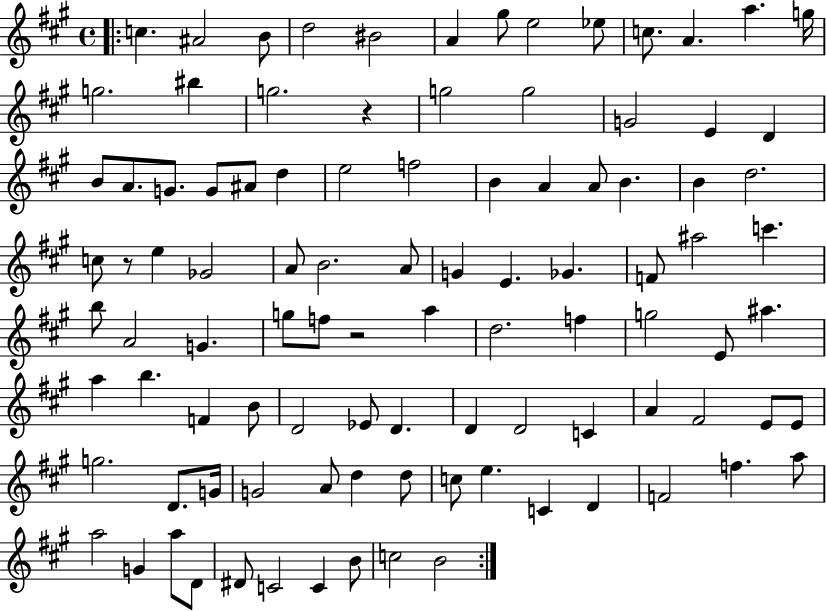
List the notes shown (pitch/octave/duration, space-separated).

C5/q. A#4/h B4/e D5/h B#4/h A4/q G#5/e E5/h Eb5/e C5/e. A4/q. A5/q. G5/s G5/h. B#5/q G5/h. R/q G5/h G5/h G4/h E4/q D4/q B4/e A4/e. G4/e. G4/e A#4/e D5/q E5/h F5/h B4/q A4/q A4/e B4/q. B4/q D5/h. C5/e R/e E5/q Gb4/h A4/e B4/h. A4/e G4/q E4/q. Gb4/q. F4/e A#5/h C6/q. B5/e A4/h G4/q. G5/e F5/e R/h A5/q D5/h. F5/q G5/h E4/e A#5/q. A5/q B5/q. F4/q B4/e D4/h Eb4/e D4/q. D4/q D4/h C4/q A4/q F#4/h E4/e E4/e G5/h. D4/e. G4/s G4/h A4/e D5/q D5/e C5/e E5/q. C4/q D4/q F4/h F5/q. A5/e A5/h G4/q A5/e D4/e D#4/e C4/h C4/q B4/e C5/h B4/h